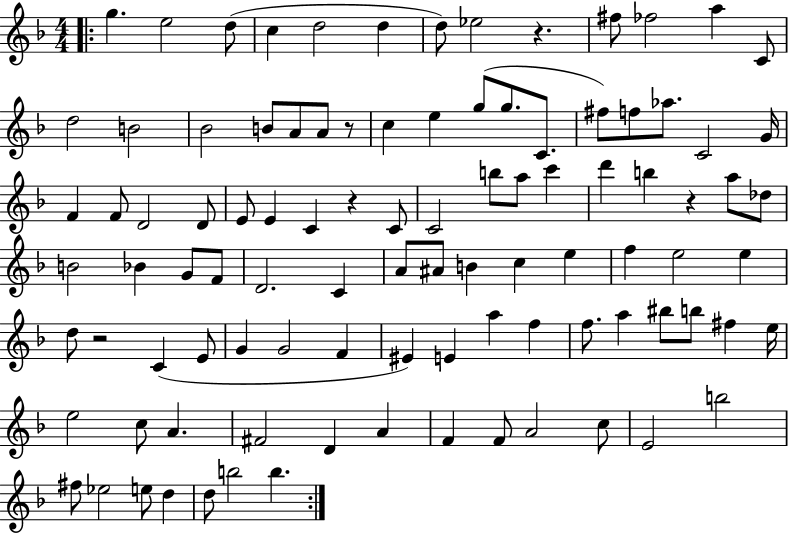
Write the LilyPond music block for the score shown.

{
  \clef treble
  \numericTimeSignature
  \time 4/4
  \key f \major
  \repeat volta 2 { \bar ".|:" g''4. e''2 d''8( | c''4 d''2 d''4 | d''8) ees''2 r4. | fis''8 fes''2 a''4 c'8 | \break d''2 b'2 | bes'2 b'8 a'8 a'8 r8 | c''4 e''4 g''8( g''8. c'8. | fis''8) f''8 aes''8. c'2 g'16 | \break f'4 f'8 d'2 d'8 | e'8 e'4 c'4 r4 c'8 | c'2 b''8 a''8 c'''4 | d'''4 b''4 r4 a''8 des''8 | \break b'2 bes'4 g'8 f'8 | d'2. c'4 | a'8 ais'8 b'4 c''4 e''4 | f''4 e''2 e''4 | \break d''8 r2 c'4( e'8 | g'4 g'2 f'4 | eis'4) e'4 a''4 f''4 | f''8. a''4 bis''8 b''8 fis''4 e''16 | \break e''2 c''8 a'4. | fis'2 d'4 a'4 | f'4 f'8 a'2 c''8 | e'2 b''2 | \break fis''8 ees''2 e''8 d''4 | d''8 b''2 b''4. | }
}